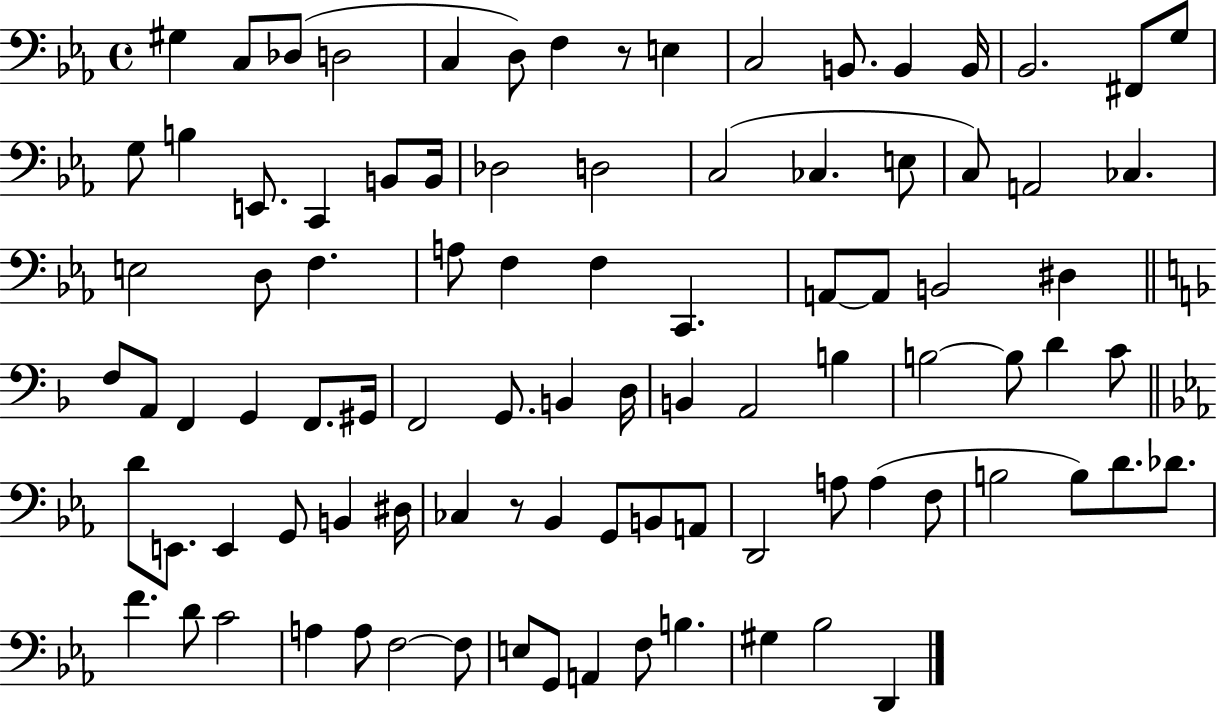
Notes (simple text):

G#3/q C3/e Db3/e D3/h C3/q D3/e F3/q R/e E3/q C3/h B2/e. B2/q B2/s Bb2/h. F#2/e G3/e G3/e B3/q E2/e. C2/q B2/e B2/s Db3/h D3/h C3/h Cb3/q. E3/e C3/e A2/h Cb3/q. E3/h D3/e F3/q. A3/e F3/q F3/q C2/q. A2/e A2/e B2/h D#3/q F3/e A2/e F2/q G2/q F2/e. G#2/s F2/h G2/e. B2/q D3/s B2/q A2/h B3/q B3/h B3/e D4/q C4/e D4/e E2/e. E2/q G2/e B2/q D#3/s Cb3/q R/e Bb2/q G2/e B2/e A2/e D2/h A3/e A3/q F3/e B3/h B3/e D4/e. Db4/e. F4/q. D4/e C4/h A3/q A3/e F3/h F3/e E3/e G2/e A2/q F3/e B3/q. G#3/q Bb3/h D2/q